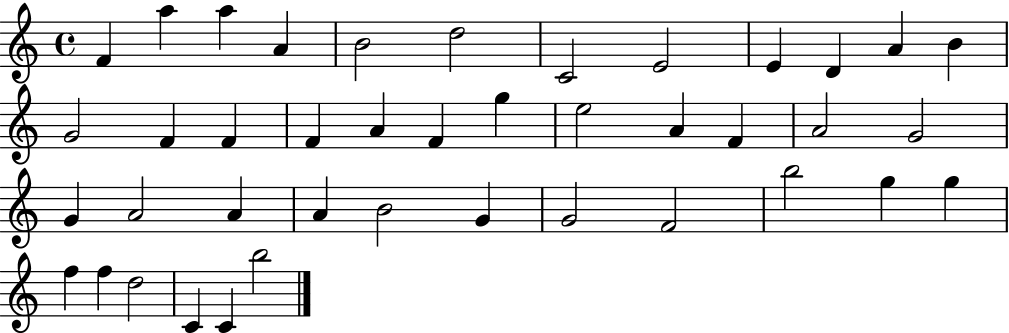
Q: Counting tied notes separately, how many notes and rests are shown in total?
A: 41